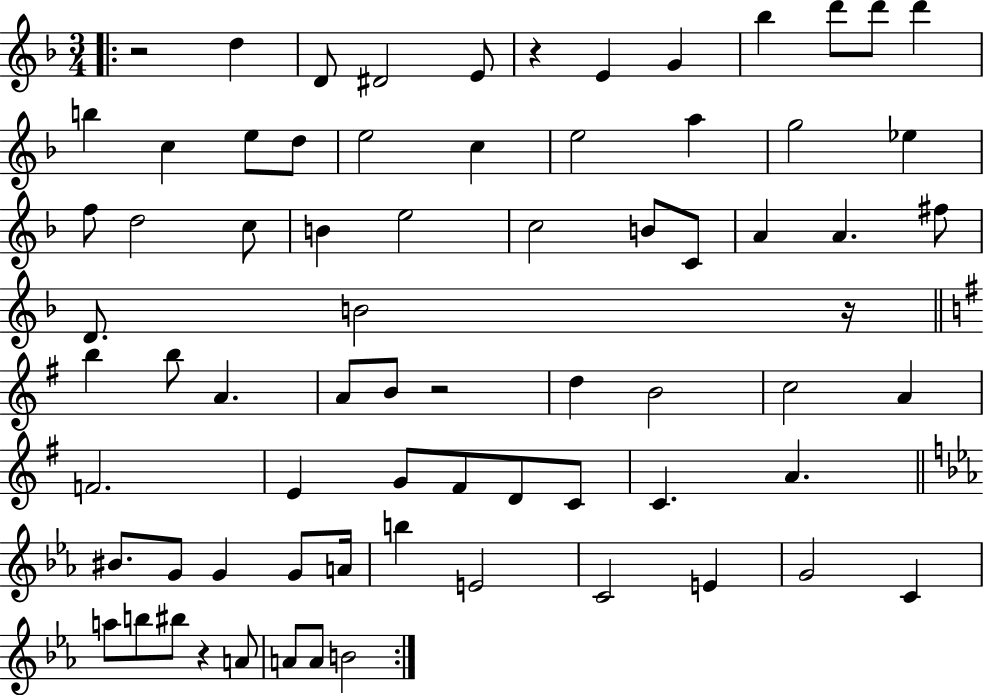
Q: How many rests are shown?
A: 5